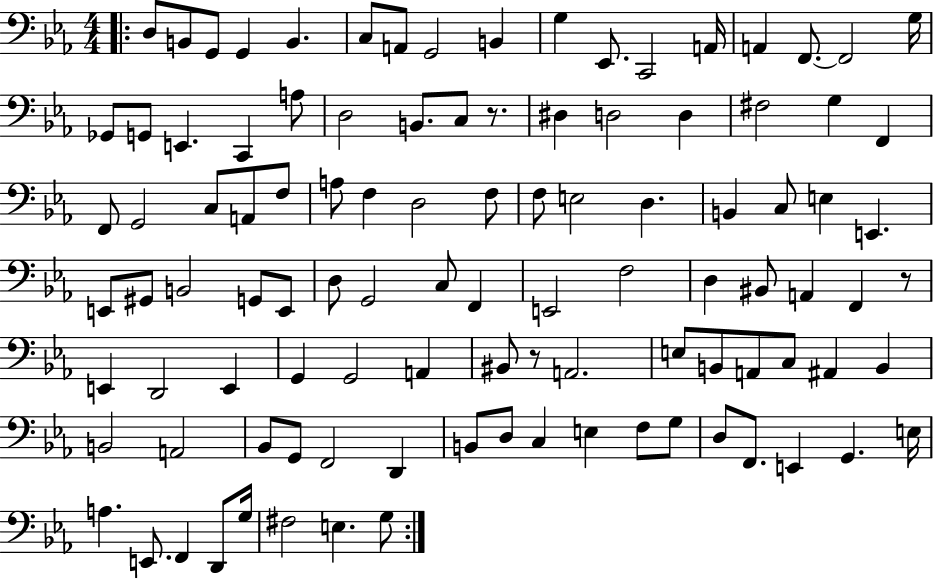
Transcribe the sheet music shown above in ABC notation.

X:1
T:
M:4/4
L:1/8
K:Eb clef=bass
|: D, =B,, G,, G,,2 =B,,3 | C, =A,, G,,4 =B,,2 | G,2 E,,3/2 C,,4 =A,,/2 | =A,,2 F,,3/2- F,,4 G,/2 |
_G,, =G,, =E,,3 C,,2 =A, | D,4 =B,,3/2 C, z3/2 | ^D,2 =D,4 =D,2 | ^F,4 G,2 =F,,2 |
F,, G,,4 C, =A,, F, | =A, F,2 D,4 F, | F, =E,4 D,3 | =B,,2 C, =E,2 =E,,3 |
=E,, ^G,, =B,,4 =G,, =E,, | D, G,,4 C, F,,2 | =E,,4 F,4 | D,2 ^B,, =A,,2 F,,2 z |
=E,,2 D,,4 =E,,2 | G,,2 G,,4 =A,,2 | ^B,, z =A,,6 | =E, =B,, =A,, C, ^A,,2 =B,,2 |
=B,,4 =A,,4 | B,, G,, F,,4 D,,2 | =B,, D, C,2 =E,2 F, G, | D, F,,3/2 =E,,2 G,,3 =E,/2 |
=A,3 =E,,3/2 F,,2 D,, G,/2 | ^F,4 =E,3 G, :|